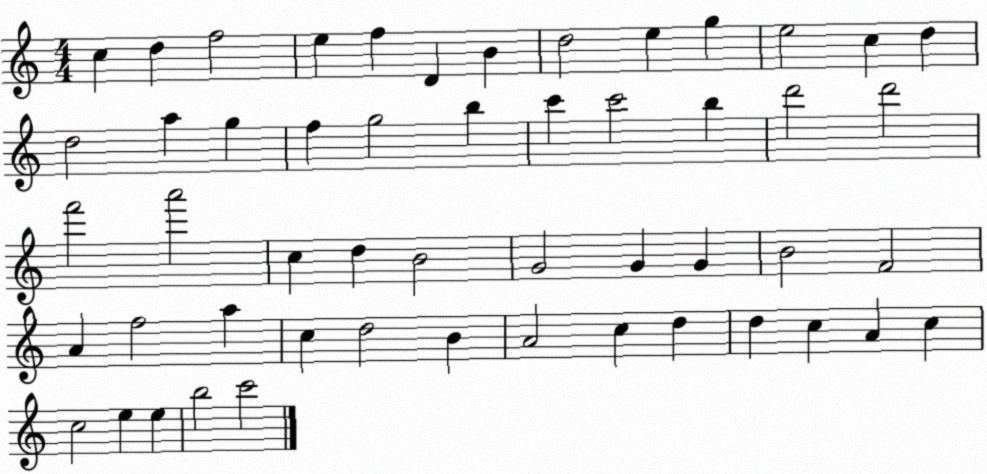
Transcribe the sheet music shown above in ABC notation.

X:1
T:
M:4/4
L:1/8
K:C
c2 d2 f4 | e2 f2 D2 B2 | d4 e2 g2 | e4 c2 d2 |
d4 a2 g2 | f2 g4 b2 | c'2 c'4 b2 | d'4 d'4 |
f'4 a'4 | c2 d2 B4 | G4 G2 G2 | B4 F4 |
A2 f4 a2 | c2 d4 B2 | A4 c2 d2 | d2 c2 A2 c2 |
c4 e2 e2 | b4 c'4 |]